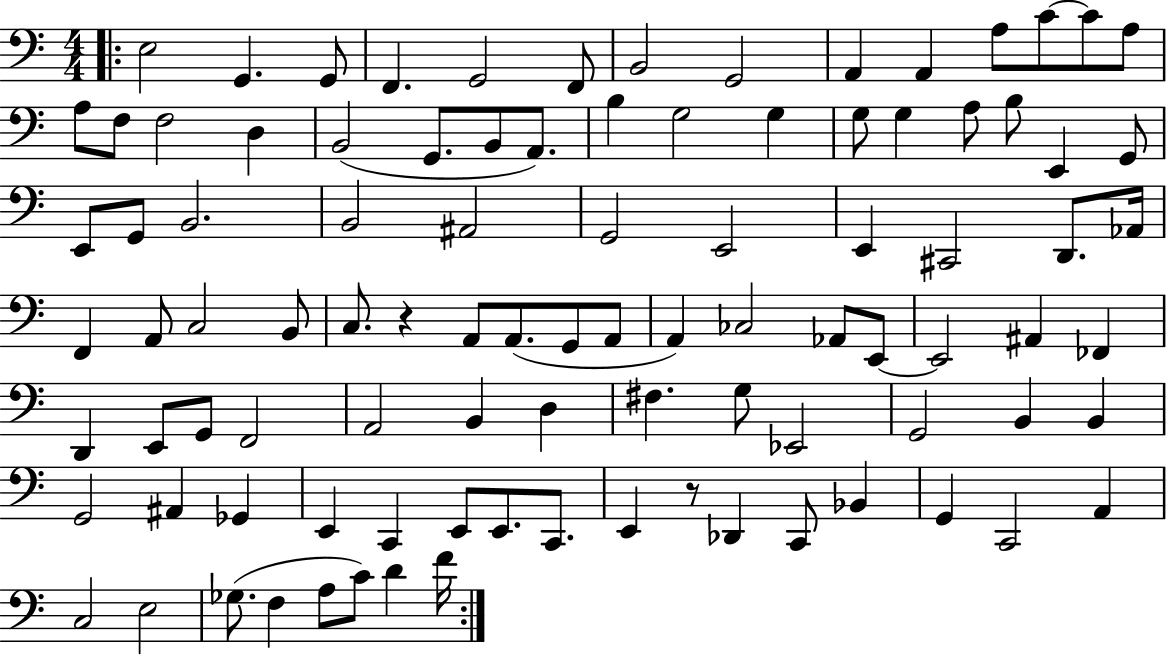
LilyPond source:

{
  \clef bass
  \numericTimeSignature
  \time 4/4
  \key c \major
  \repeat volta 2 { \bar ".|:" e2 g,4. g,8 | f,4. g,2 f,8 | b,2 g,2 | a,4 a,4 a8 c'8~ c'8 a8 | \break a8 f8 f2 d4 | b,2( g,8. b,8 a,8.) | b4 g2 g4 | g8 g4 a8 b8 e,4 g,8 | \break e,8 g,8 b,2. | b,2 ais,2 | g,2 e,2 | e,4 cis,2 d,8. aes,16 | \break f,4 a,8 c2 b,8 | c8. r4 a,8 a,8.( g,8 a,8 | a,4) ces2 aes,8 e,8~ | e,2 ais,4 fes,4 | \break d,4 e,8 g,8 f,2 | a,2 b,4 d4 | fis4. g8 ees,2 | g,2 b,4 b,4 | \break g,2 ais,4 ges,4 | e,4 c,4 e,8 e,8. c,8. | e,4 r8 des,4 c,8 bes,4 | g,4 c,2 a,4 | \break c2 e2 | ges8.( f4 a8 c'8) d'4 f'16 | }
}